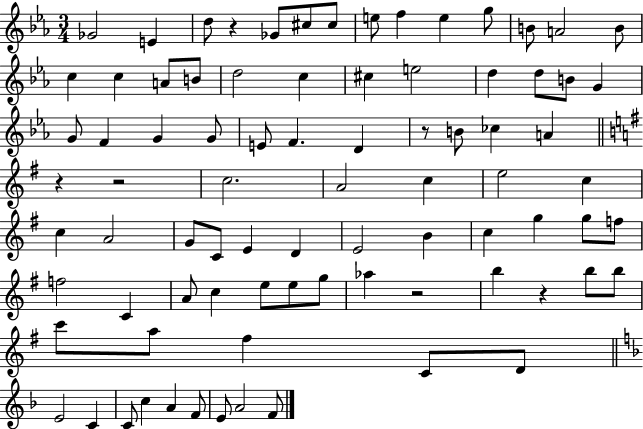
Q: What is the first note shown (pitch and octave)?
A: Gb4